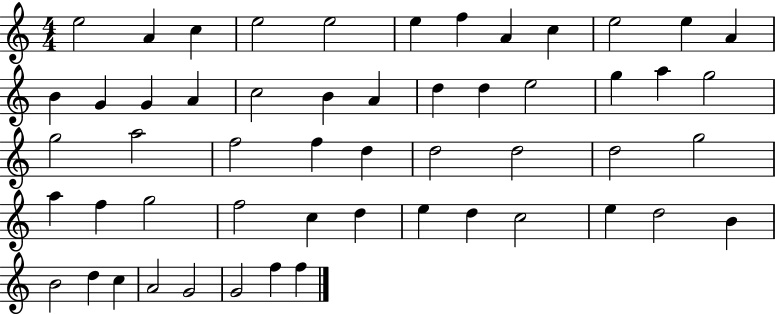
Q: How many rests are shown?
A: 0